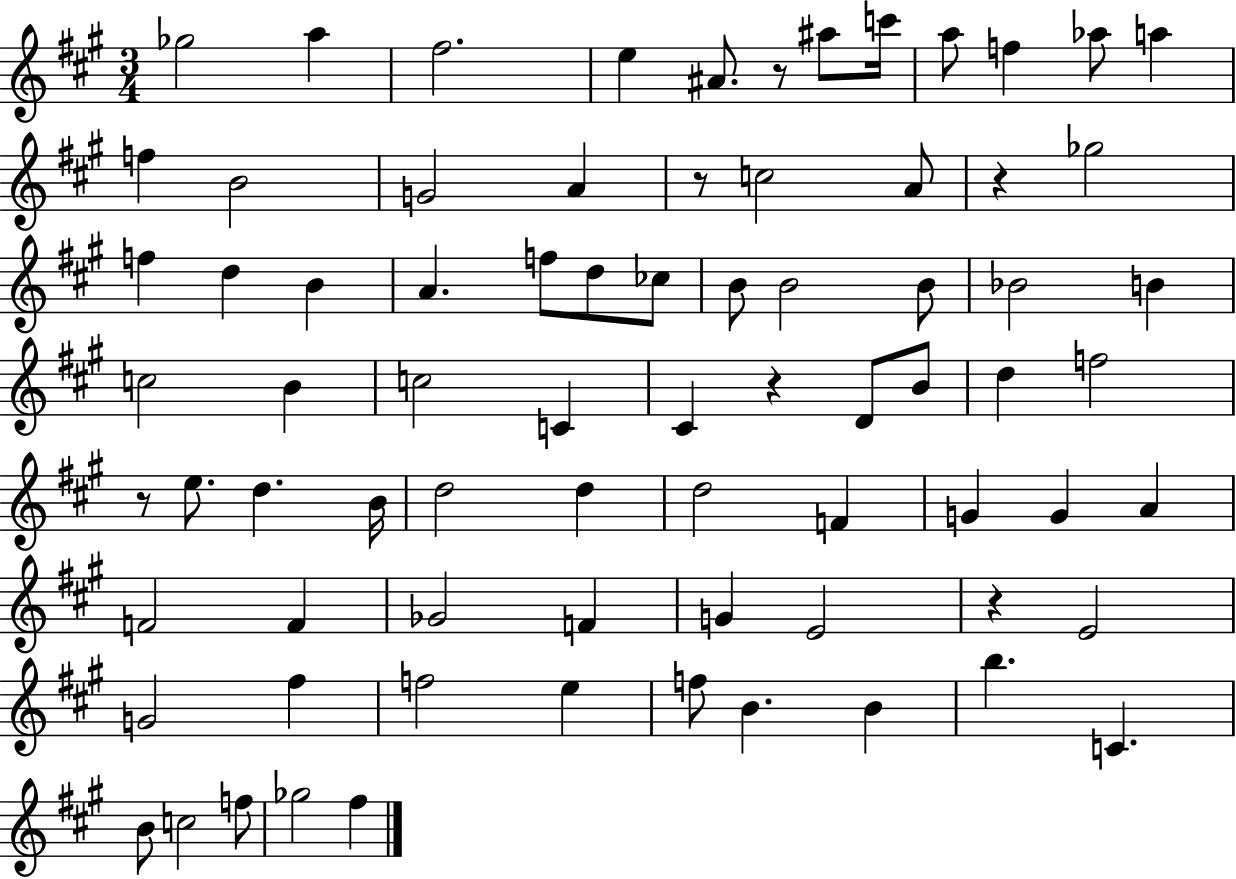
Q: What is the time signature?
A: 3/4